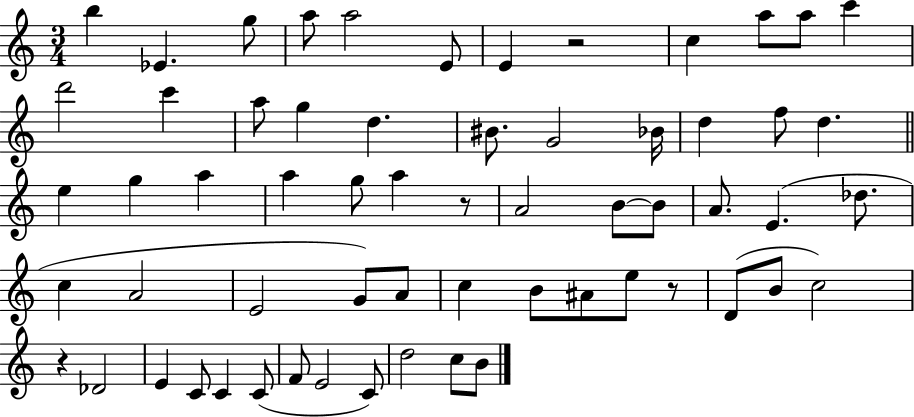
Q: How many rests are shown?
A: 4